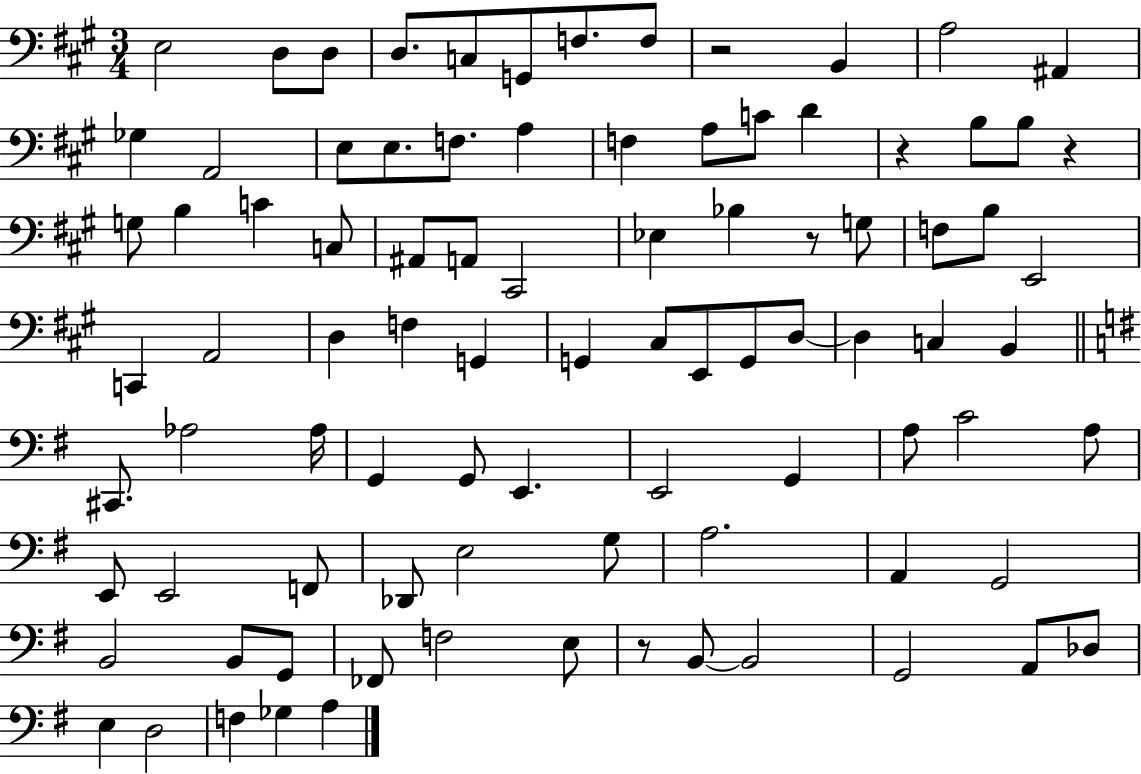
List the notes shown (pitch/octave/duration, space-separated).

E3/h D3/e D3/e D3/e. C3/e G2/e F3/e. F3/e R/h B2/q A3/h A#2/q Gb3/q A2/h E3/e E3/e. F3/e. A3/q F3/q A3/e C4/e D4/q R/q B3/e B3/e R/q G3/e B3/q C4/q C3/e A#2/e A2/e C#2/h Eb3/q Bb3/q R/e G3/e F3/e B3/e E2/h C2/q A2/h D3/q F3/q G2/q G2/q C#3/e E2/e G2/e D3/e D3/q C3/q B2/q C#2/e. Ab3/h Ab3/s G2/q G2/e E2/q. E2/h G2/q A3/e C4/h A3/e E2/e E2/h F2/e Db2/e E3/h G3/e A3/h. A2/q G2/h B2/h B2/e G2/e Fb2/e F3/h E3/e R/e B2/e B2/h G2/h A2/e Db3/e E3/q D3/h F3/q Gb3/q A3/q